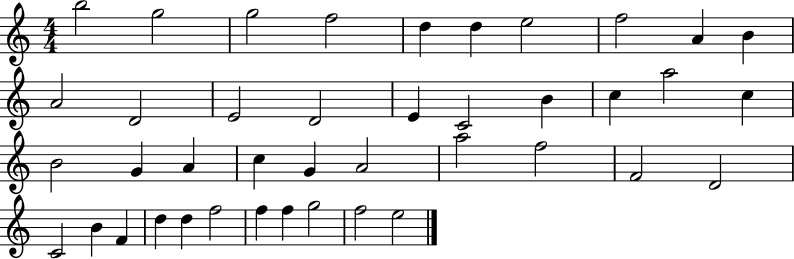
{
  \clef treble
  \numericTimeSignature
  \time 4/4
  \key c \major
  b''2 g''2 | g''2 f''2 | d''4 d''4 e''2 | f''2 a'4 b'4 | \break a'2 d'2 | e'2 d'2 | e'4 c'2 b'4 | c''4 a''2 c''4 | \break b'2 g'4 a'4 | c''4 g'4 a'2 | a''2 f''2 | f'2 d'2 | \break c'2 b'4 f'4 | d''4 d''4 f''2 | f''4 f''4 g''2 | f''2 e''2 | \break \bar "|."
}